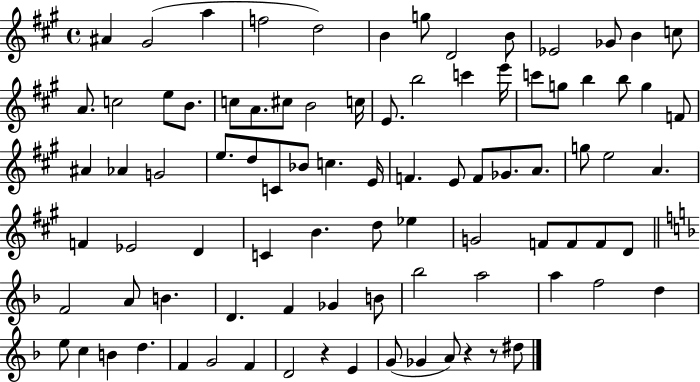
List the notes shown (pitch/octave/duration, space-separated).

A#4/q G#4/h A5/q F5/h D5/h B4/q G5/e D4/h B4/e Eb4/h Gb4/e B4/q C5/e A4/e. C5/h E5/e B4/e. C5/e A4/e. C#5/e B4/h C5/s E4/e. B5/h C6/q E6/s C6/e G5/e B5/q B5/e G5/q F4/e A#4/q Ab4/q G4/h E5/e. D5/e C4/e Bb4/e C5/q. E4/s F4/q. E4/e F4/e Gb4/e. A4/e. G5/e E5/h A4/q. F4/q Eb4/h D4/q C4/q B4/q. D5/e Eb5/q G4/h F4/e F4/e F4/e D4/e F4/h A4/e B4/q. D4/q. F4/q Gb4/q B4/e Bb5/h A5/h A5/q F5/h D5/q E5/e C5/q B4/q D5/q. F4/q G4/h F4/q D4/h R/q E4/q G4/e Gb4/q A4/e R/q R/e D#5/e